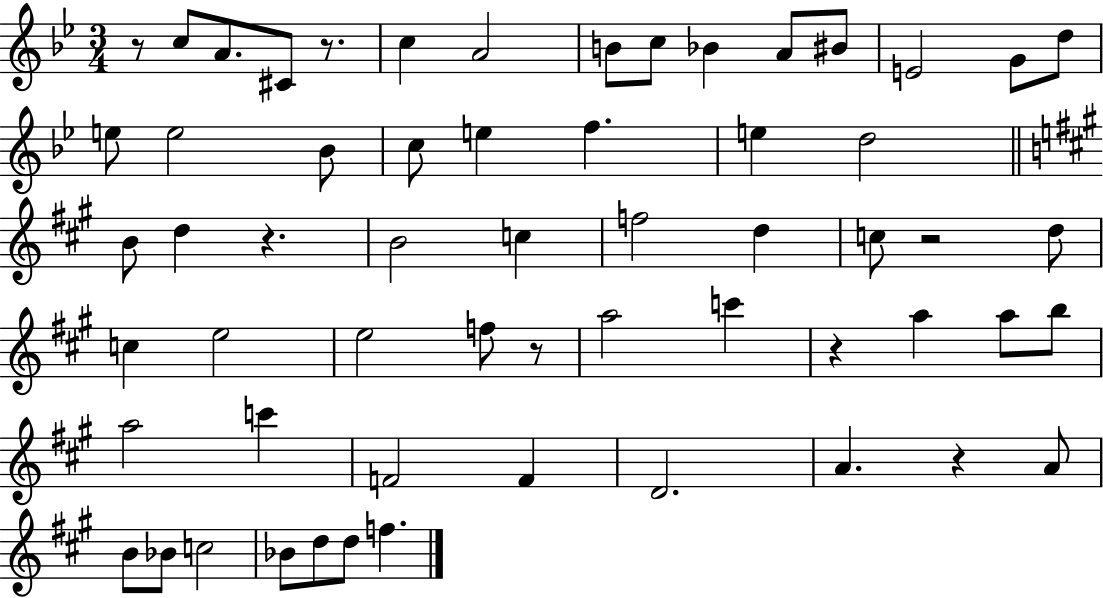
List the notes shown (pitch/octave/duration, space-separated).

R/e C5/e A4/e. C#4/e R/e. C5/q A4/h B4/e C5/e Bb4/q A4/e B#4/e E4/h G4/e D5/e E5/e E5/h Bb4/e C5/e E5/q F5/q. E5/q D5/h B4/e D5/q R/q. B4/h C5/q F5/h D5/q C5/e R/h D5/e C5/q E5/h E5/h F5/e R/e A5/h C6/q R/q A5/q A5/e B5/e A5/h C6/q F4/h F4/q D4/h. A4/q. R/q A4/e B4/e Bb4/e C5/h Bb4/e D5/e D5/e F5/q.